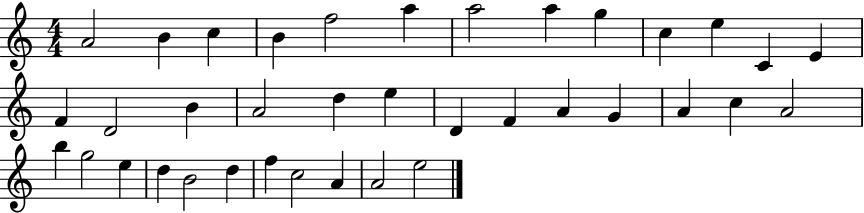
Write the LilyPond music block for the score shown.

{
  \clef treble
  \numericTimeSignature
  \time 4/4
  \key c \major
  a'2 b'4 c''4 | b'4 f''2 a''4 | a''2 a''4 g''4 | c''4 e''4 c'4 e'4 | \break f'4 d'2 b'4 | a'2 d''4 e''4 | d'4 f'4 a'4 g'4 | a'4 c''4 a'2 | \break b''4 g''2 e''4 | d''4 b'2 d''4 | f''4 c''2 a'4 | a'2 e''2 | \break \bar "|."
}